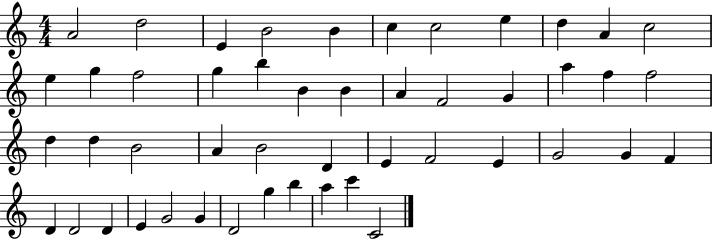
{
  \clef treble
  \numericTimeSignature
  \time 4/4
  \key c \major
  a'2 d''2 | e'4 b'2 b'4 | c''4 c''2 e''4 | d''4 a'4 c''2 | \break e''4 g''4 f''2 | g''4 b''4 b'4 b'4 | a'4 f'2 g'4 | a''4 f''4 f''2 | \break d''4 d''4 b'2 | a'4 b'2 d'4 | e'4 f'2 e'4 | g'2 g'4 f'4 | \break d'4 d'2 d'4 | e'4 g'2 g'4 | d'2 g''4 b''4 | a''4 c'''4 c'2 | \break \bar "|."
}